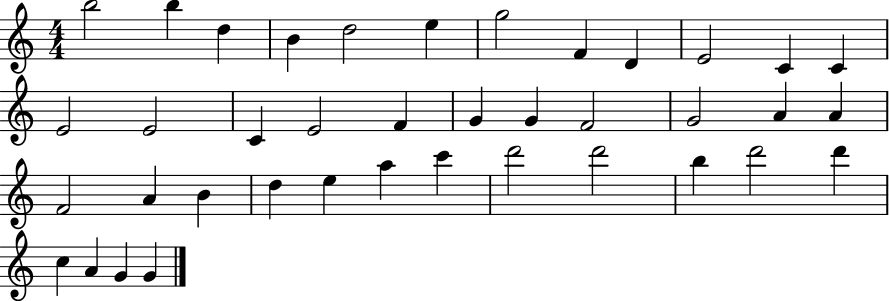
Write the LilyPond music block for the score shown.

{
  \clef treble
  \numericTimeSignature
  \time 4/4
  \key c \major
  b''2 b''4 d''4 | b'4 d''2 e''4 | g''2 f'4 d'4 | e'2 c'4 c'4 | \break e'2 e'2 | c'4 e'2 f'4 | g'4 g'4 f'2 | g'2 a'4 a'4 | \break f'2 a'4 b'4 | d''4 e''4 a''4 c'''4 | d'''2 d'''2 | b''4 d'''2 d'''4 | \break c''4 a'4 g'4 g'4 | \bar "|."
}